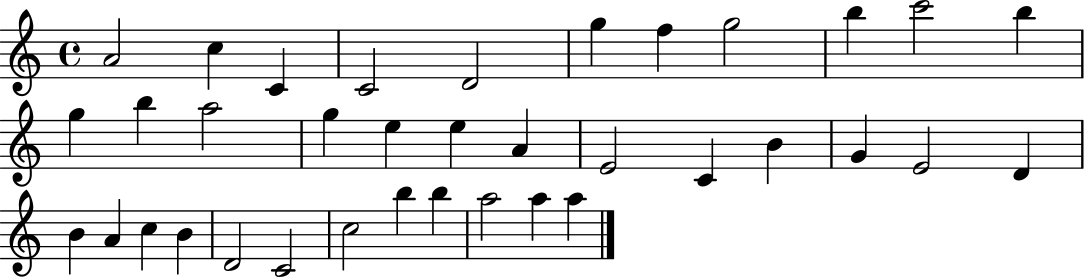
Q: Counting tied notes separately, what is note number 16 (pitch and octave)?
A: E5